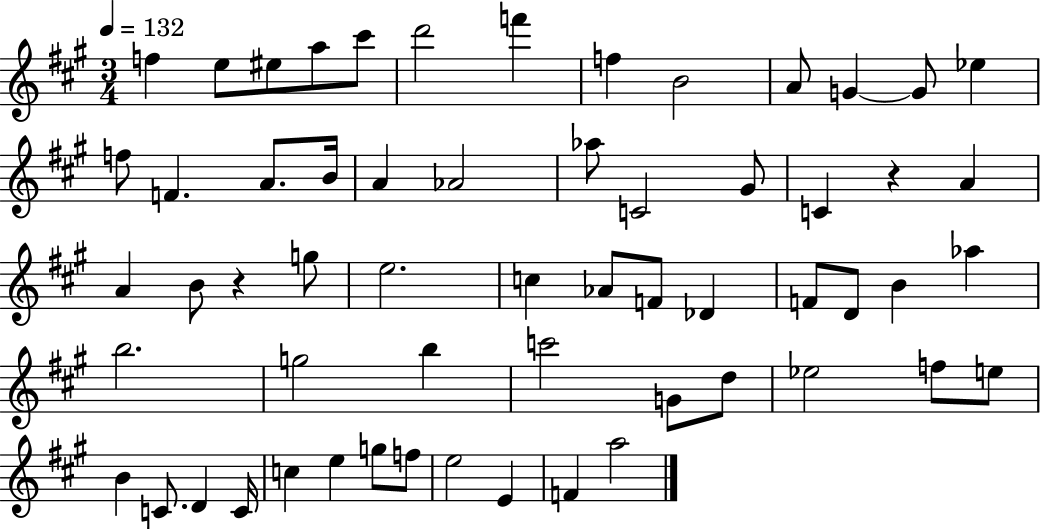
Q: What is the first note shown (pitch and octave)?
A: F5